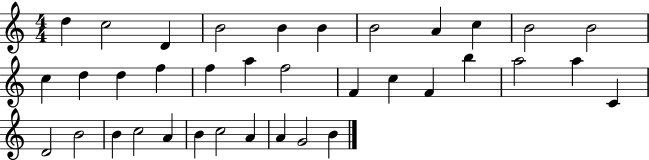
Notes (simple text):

D5/q C5/h D4/q B4/h B4/q B4/q B4/h A4/q C5/q B4/h B4/h C5/q D5/q D5/q F5/q F5/q A5/q F5/h F4/q C5/q F4/q B5/q A5/h A5/q C4/q D4/h B4/h B4/q C5/h A4/q B4/q C5/h A4/q A4/q G4/h B4/q